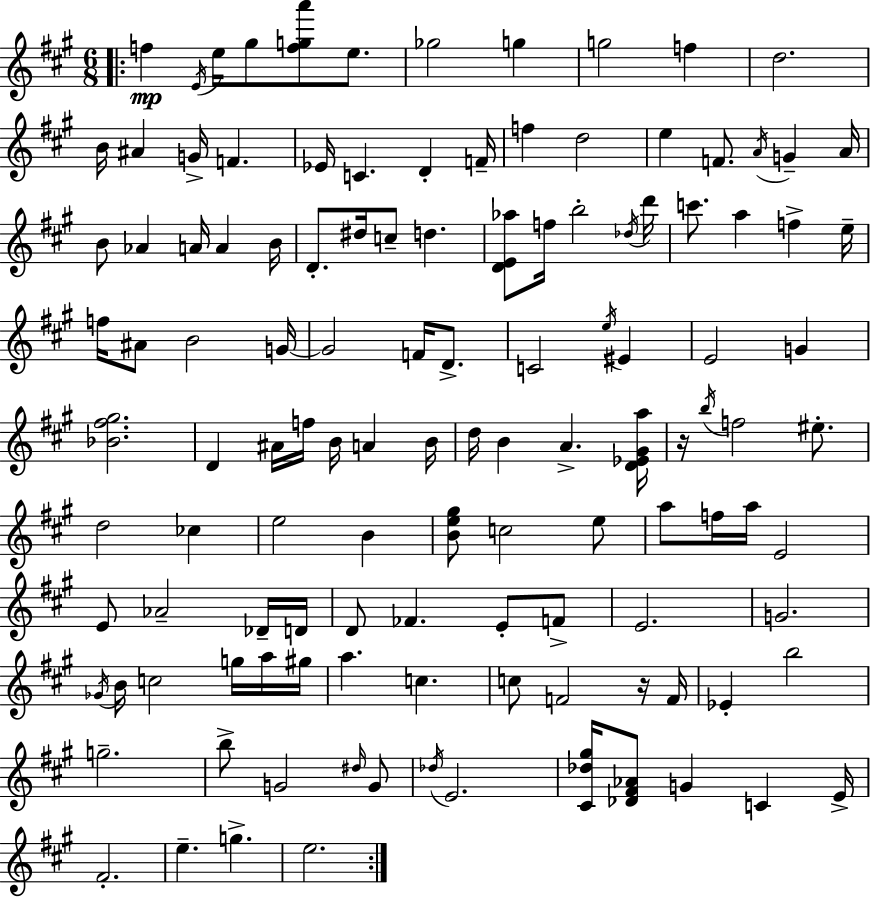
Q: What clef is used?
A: treble